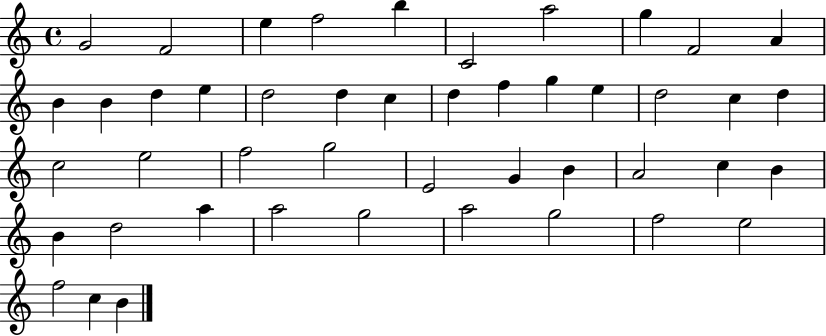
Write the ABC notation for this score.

X:1
T:
M:C
L:1/8
K:C
G4 F4 | e2 f4 b2 | C4 a4 | g2 F4 A2 |
B2 B2 d2 e2 | d4 d2 c2 | d2 f2 g2 e2 | d4 c2 d2 |
c4 e4 | f4 g4 | E4 G2 B2 | A4 c2 B2 |
B2 d4 a2 | a4 g4 | a4 g4 | f4 e4 |
f4 c2 B2 |]